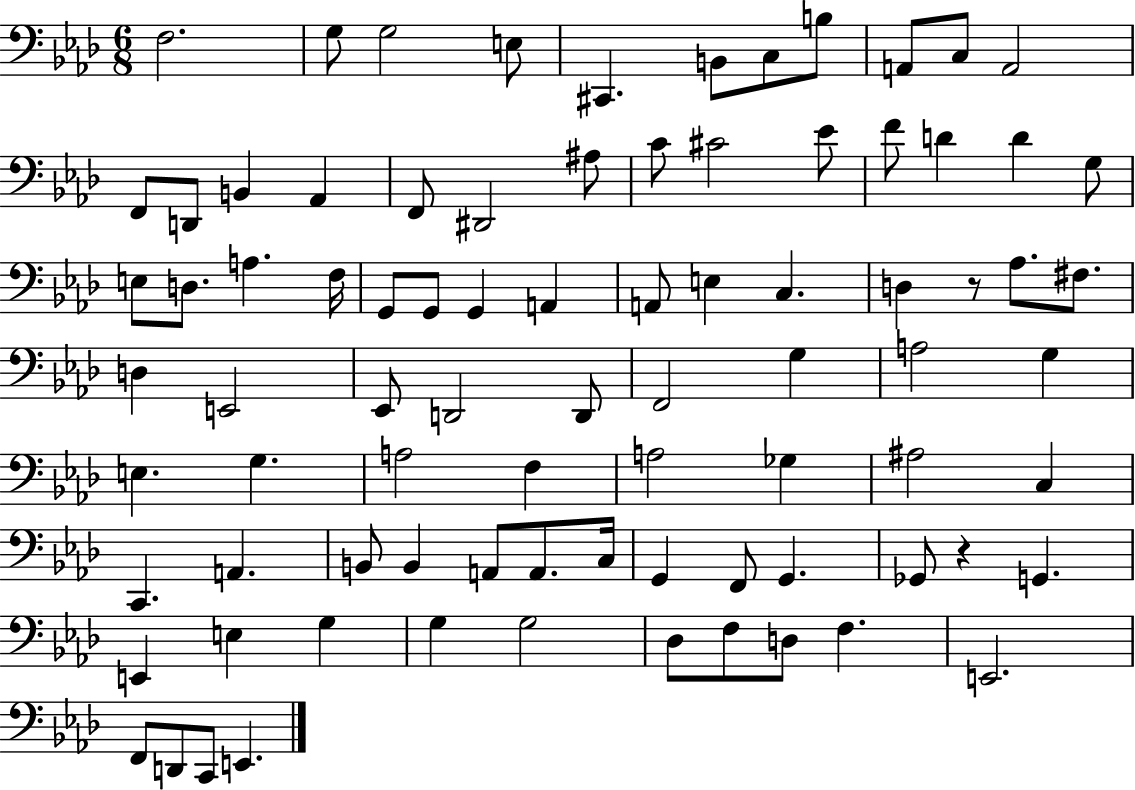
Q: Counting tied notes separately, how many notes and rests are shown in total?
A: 84